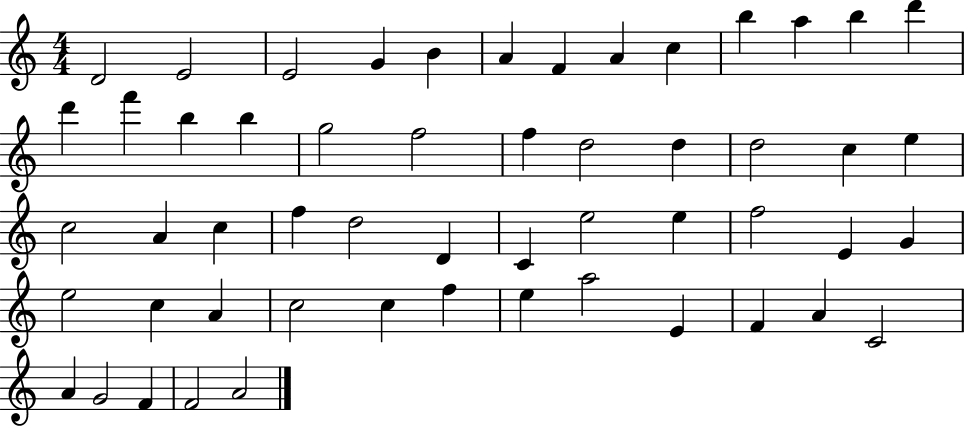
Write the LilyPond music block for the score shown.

{
  \clef treble
  \numericTimeSignature
  \time 4/4
  \key c \major
  d'2 e'2 | e'2 g'4 b'4 | a'4 f'4 a'4 c''4 | b''4 a''4 b''4 d'''4 | \break d'''4 f'''4 b''4 b''4 | g''2 f''2 | f''4 d''2 d''4 | d''2 c''4 e''4 | \break c''2 a'4 c''4 | f''4 d''2 d'4 | c'4 e''2 e''4 | f''2 e'4 g'4 | \break e''2 c''4 a'4 | c''2 c''4 f''4 | e''4 a''2 e'4 | f'4 a'4 c'2 | \break a'4 g'2 f'4 | f'2 a'2 | \bar "|."
}